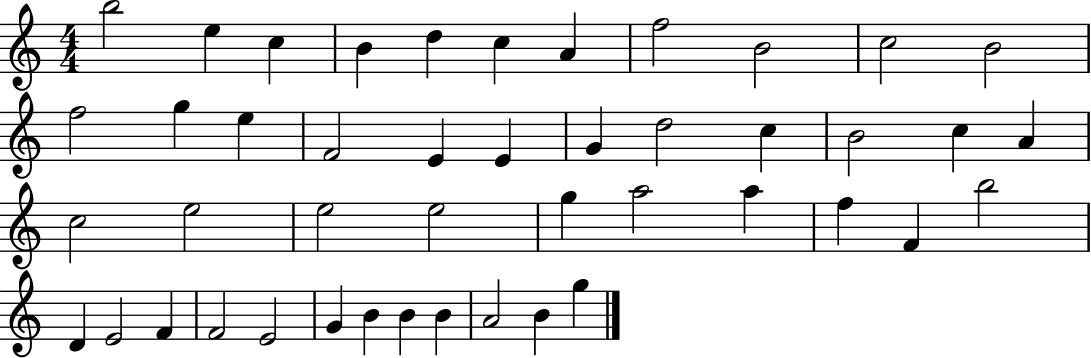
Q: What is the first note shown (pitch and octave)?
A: B5